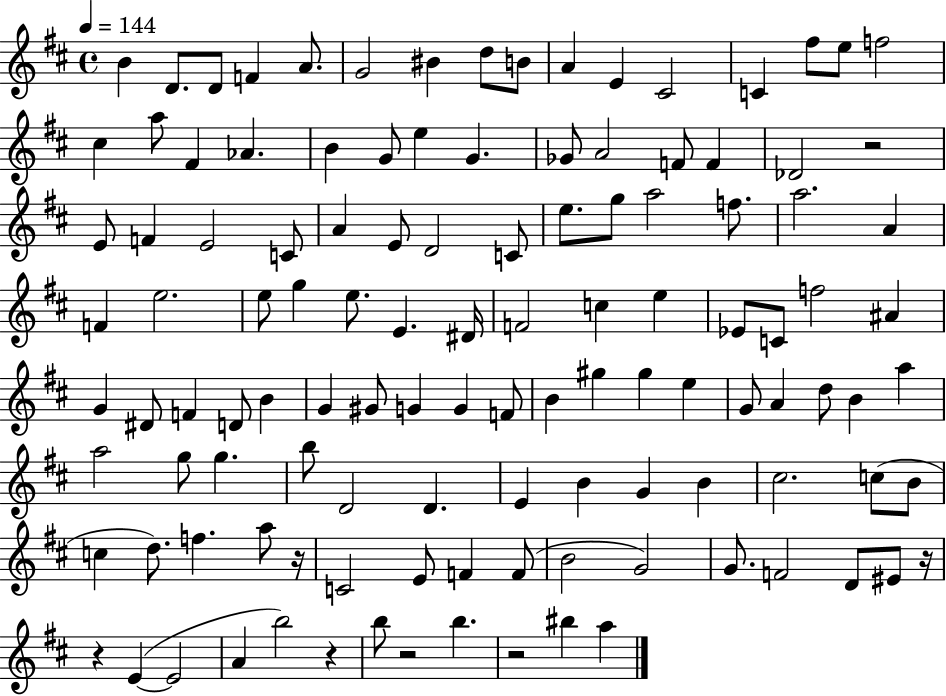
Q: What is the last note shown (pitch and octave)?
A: A5